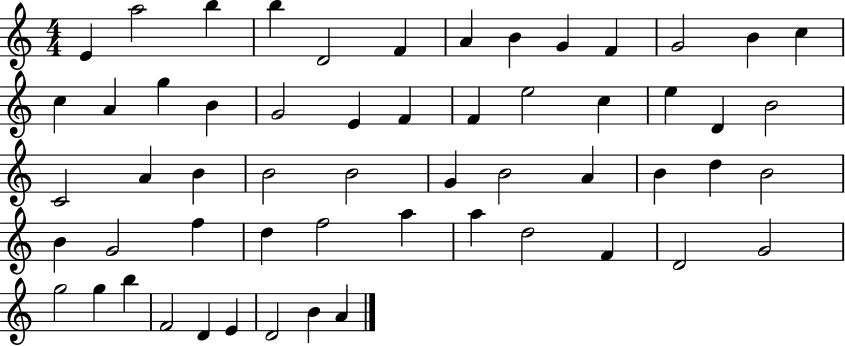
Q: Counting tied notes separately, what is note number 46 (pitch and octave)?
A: F4